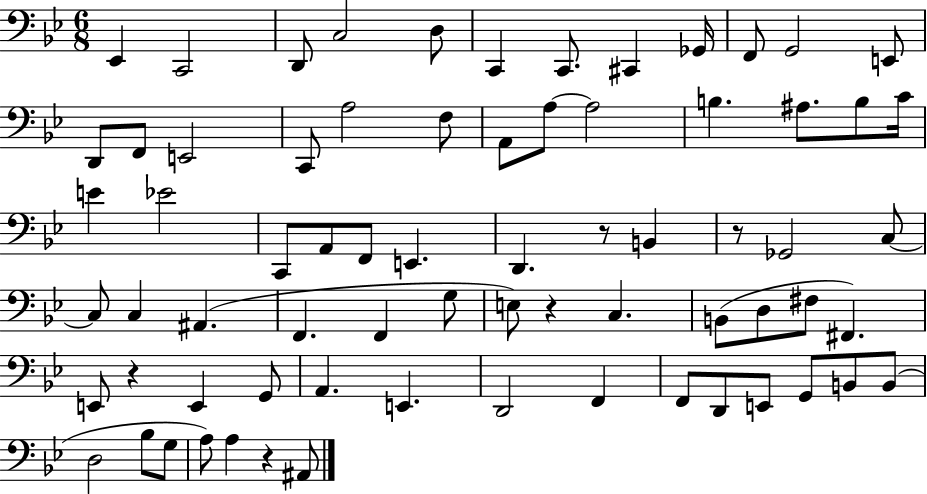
Eb2/q C2/h D2/e C3/h D3/e C2/q C2/e. C#2/q Gb2/s F2/e G2/h E2/e D2/e F2/e E2/h C2/e A3/h F3/e A2/e A3/e A3/h B3/q. A#3/e. B3/e C4/s E4/q Eb4/h C2/e A2/e F2/e E2/q. D2/q. R/e B2/q R/e Gb2/h C3/e C3/e C3/q A#2/q. F2/q. F2/q G3/e E3/e R/q C3/q. B2/e D3/e F#3/e F#2/q. E2/e R/q E2/q G2/e A2/q. E2/q. D2/h F2/q F2/e D2/e E2/e G2/e B2/e B2/e D3/h Bb3/e G3/e A3/e A3/q R/q A#2/e